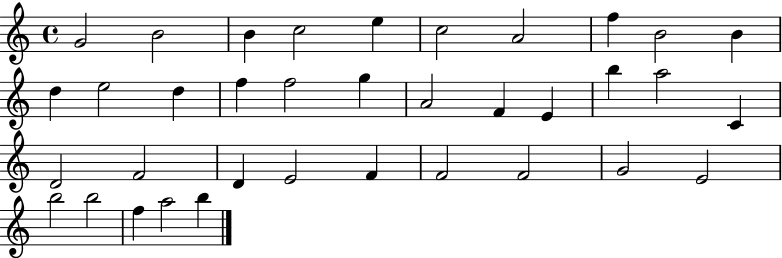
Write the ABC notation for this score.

X:1
T:
M:C
L:1/8
K:C
G4 B4 | B2 c4 e2 | c4 A4 | f2 B4 B2 |
d2 e4 d2 | f2 f4 g2 | A4 F2 E2 | b2 a4 C2 |
D4 F4 | D2 E4 F2 | F4 F4 | G4 E4 |
b4 b4 | f2 a4 b2 |]